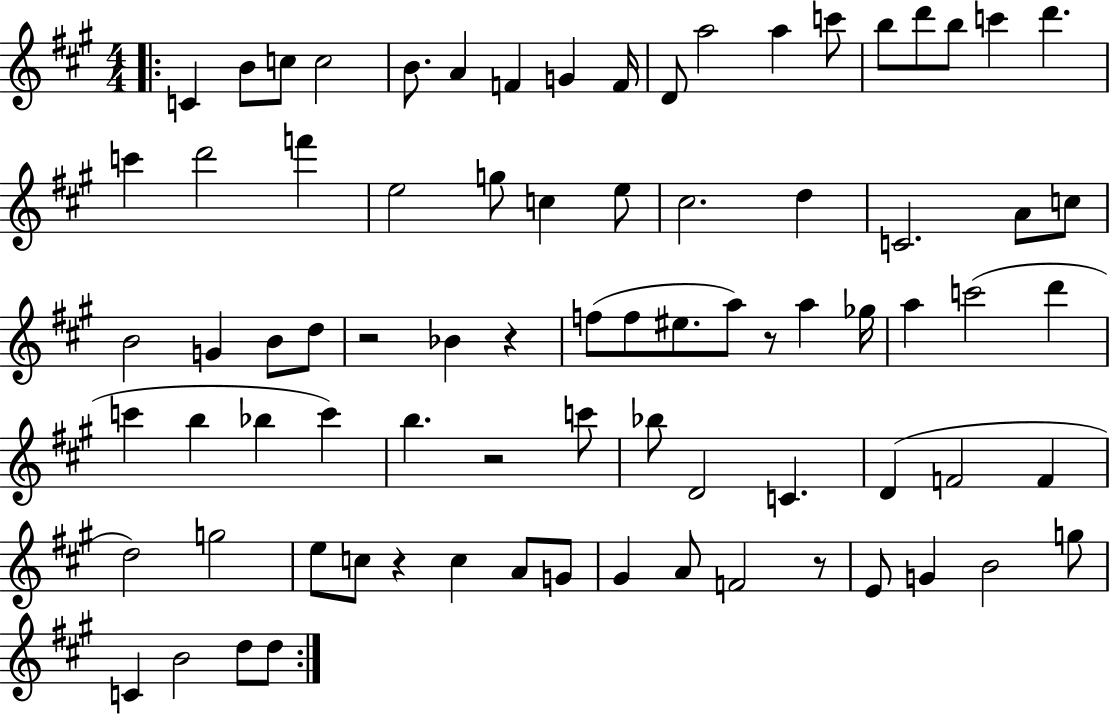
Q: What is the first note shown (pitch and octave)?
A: C4